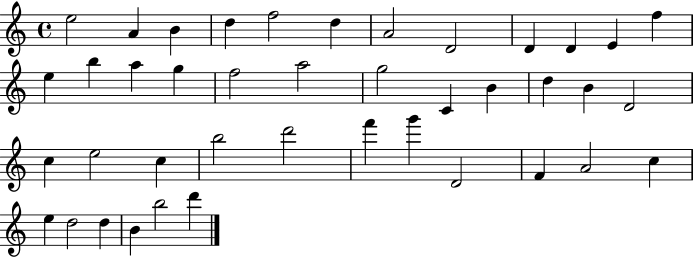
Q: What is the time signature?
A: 4/4